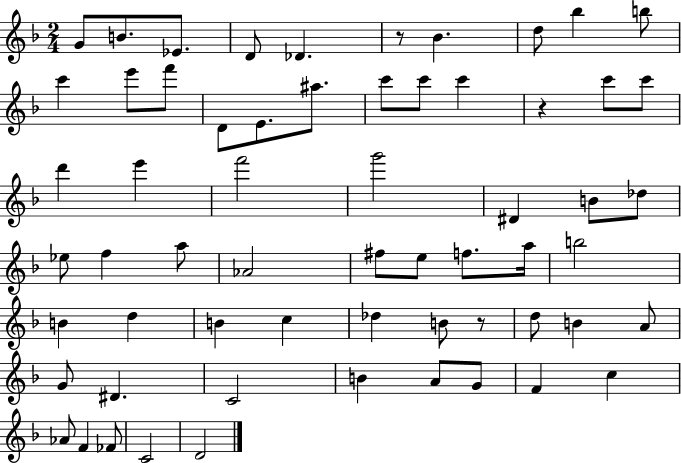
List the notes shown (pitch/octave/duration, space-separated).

G4/e B4/e. Eb4/e. D4/e Db4/q. R/e Bb4/q. D5/e Bb5/q B5/e C6/q E6/e F6/e D4/e E4/e. A#5/e. C6/e C6/e C6/q R/q C6/e C6/e D6/q E6/q F6/h G6/h D#4/q B4/e Db5/e Eb5/e F5/q A5/e Ab4/h F#5/e E5/e F5/e. A5/s B5/h B4/q D5/q B4/q C5/q Db5/q B4/e R/e D5/e B4/q A4/e G4/e D#4/q. C4/h B4/q A4/e G4/e F4/q C5/q Ab4/e F4/q Fb4/e C4/h D4/h